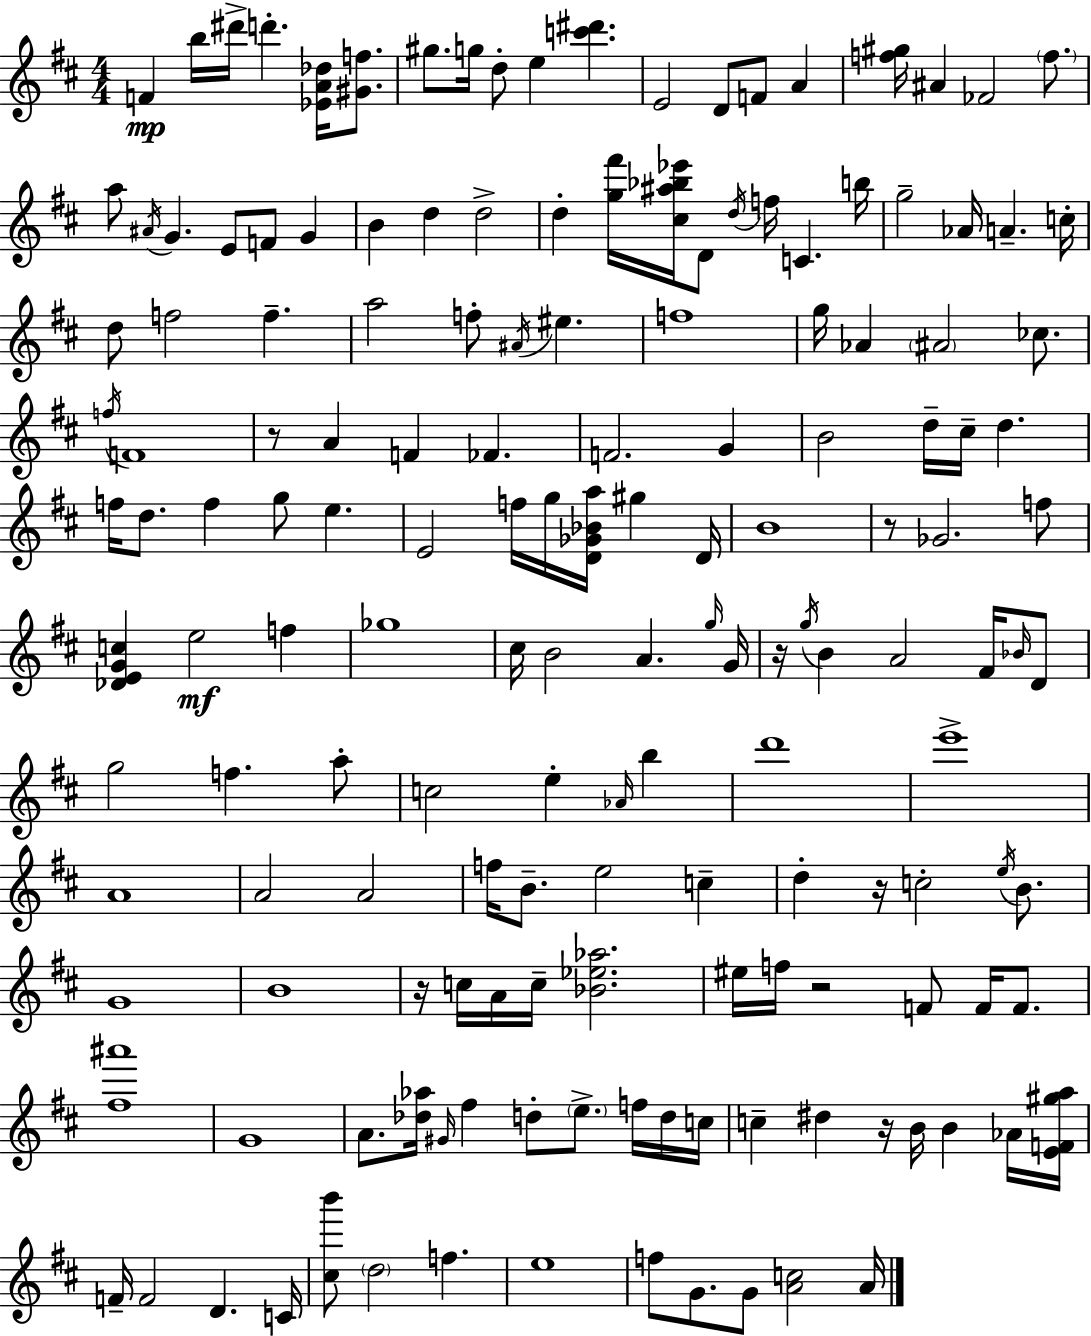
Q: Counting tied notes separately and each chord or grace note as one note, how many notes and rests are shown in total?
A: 160